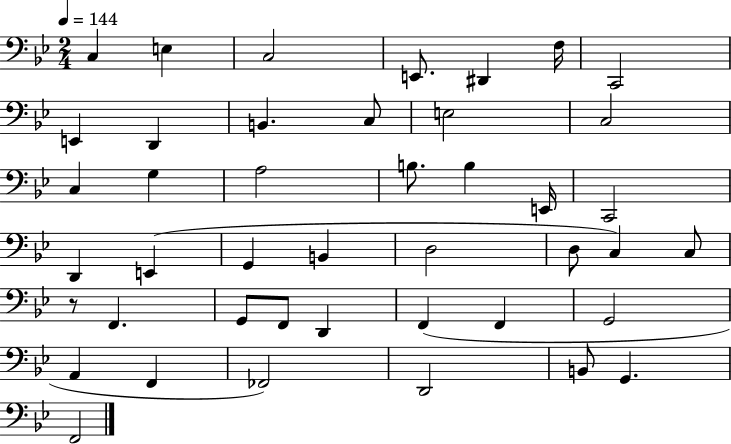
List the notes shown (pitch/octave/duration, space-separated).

C3/q E3/q C3/h E2/e. D#2/q F3/s C2/h E2/q D2/q B2/q. C3/e E3/h C3/h C3/q G3/q A3/h B3/e. B3/q E2/s C2/h D2/q E2/q G2/q B2/q D3/h D3/e C3/q C3/e R/e F2/q. G2/e F2/e D2/q F2/q F2/q G2/h A2/q F2/q Fb2/h D2/h B2/e G2/q. F2/h